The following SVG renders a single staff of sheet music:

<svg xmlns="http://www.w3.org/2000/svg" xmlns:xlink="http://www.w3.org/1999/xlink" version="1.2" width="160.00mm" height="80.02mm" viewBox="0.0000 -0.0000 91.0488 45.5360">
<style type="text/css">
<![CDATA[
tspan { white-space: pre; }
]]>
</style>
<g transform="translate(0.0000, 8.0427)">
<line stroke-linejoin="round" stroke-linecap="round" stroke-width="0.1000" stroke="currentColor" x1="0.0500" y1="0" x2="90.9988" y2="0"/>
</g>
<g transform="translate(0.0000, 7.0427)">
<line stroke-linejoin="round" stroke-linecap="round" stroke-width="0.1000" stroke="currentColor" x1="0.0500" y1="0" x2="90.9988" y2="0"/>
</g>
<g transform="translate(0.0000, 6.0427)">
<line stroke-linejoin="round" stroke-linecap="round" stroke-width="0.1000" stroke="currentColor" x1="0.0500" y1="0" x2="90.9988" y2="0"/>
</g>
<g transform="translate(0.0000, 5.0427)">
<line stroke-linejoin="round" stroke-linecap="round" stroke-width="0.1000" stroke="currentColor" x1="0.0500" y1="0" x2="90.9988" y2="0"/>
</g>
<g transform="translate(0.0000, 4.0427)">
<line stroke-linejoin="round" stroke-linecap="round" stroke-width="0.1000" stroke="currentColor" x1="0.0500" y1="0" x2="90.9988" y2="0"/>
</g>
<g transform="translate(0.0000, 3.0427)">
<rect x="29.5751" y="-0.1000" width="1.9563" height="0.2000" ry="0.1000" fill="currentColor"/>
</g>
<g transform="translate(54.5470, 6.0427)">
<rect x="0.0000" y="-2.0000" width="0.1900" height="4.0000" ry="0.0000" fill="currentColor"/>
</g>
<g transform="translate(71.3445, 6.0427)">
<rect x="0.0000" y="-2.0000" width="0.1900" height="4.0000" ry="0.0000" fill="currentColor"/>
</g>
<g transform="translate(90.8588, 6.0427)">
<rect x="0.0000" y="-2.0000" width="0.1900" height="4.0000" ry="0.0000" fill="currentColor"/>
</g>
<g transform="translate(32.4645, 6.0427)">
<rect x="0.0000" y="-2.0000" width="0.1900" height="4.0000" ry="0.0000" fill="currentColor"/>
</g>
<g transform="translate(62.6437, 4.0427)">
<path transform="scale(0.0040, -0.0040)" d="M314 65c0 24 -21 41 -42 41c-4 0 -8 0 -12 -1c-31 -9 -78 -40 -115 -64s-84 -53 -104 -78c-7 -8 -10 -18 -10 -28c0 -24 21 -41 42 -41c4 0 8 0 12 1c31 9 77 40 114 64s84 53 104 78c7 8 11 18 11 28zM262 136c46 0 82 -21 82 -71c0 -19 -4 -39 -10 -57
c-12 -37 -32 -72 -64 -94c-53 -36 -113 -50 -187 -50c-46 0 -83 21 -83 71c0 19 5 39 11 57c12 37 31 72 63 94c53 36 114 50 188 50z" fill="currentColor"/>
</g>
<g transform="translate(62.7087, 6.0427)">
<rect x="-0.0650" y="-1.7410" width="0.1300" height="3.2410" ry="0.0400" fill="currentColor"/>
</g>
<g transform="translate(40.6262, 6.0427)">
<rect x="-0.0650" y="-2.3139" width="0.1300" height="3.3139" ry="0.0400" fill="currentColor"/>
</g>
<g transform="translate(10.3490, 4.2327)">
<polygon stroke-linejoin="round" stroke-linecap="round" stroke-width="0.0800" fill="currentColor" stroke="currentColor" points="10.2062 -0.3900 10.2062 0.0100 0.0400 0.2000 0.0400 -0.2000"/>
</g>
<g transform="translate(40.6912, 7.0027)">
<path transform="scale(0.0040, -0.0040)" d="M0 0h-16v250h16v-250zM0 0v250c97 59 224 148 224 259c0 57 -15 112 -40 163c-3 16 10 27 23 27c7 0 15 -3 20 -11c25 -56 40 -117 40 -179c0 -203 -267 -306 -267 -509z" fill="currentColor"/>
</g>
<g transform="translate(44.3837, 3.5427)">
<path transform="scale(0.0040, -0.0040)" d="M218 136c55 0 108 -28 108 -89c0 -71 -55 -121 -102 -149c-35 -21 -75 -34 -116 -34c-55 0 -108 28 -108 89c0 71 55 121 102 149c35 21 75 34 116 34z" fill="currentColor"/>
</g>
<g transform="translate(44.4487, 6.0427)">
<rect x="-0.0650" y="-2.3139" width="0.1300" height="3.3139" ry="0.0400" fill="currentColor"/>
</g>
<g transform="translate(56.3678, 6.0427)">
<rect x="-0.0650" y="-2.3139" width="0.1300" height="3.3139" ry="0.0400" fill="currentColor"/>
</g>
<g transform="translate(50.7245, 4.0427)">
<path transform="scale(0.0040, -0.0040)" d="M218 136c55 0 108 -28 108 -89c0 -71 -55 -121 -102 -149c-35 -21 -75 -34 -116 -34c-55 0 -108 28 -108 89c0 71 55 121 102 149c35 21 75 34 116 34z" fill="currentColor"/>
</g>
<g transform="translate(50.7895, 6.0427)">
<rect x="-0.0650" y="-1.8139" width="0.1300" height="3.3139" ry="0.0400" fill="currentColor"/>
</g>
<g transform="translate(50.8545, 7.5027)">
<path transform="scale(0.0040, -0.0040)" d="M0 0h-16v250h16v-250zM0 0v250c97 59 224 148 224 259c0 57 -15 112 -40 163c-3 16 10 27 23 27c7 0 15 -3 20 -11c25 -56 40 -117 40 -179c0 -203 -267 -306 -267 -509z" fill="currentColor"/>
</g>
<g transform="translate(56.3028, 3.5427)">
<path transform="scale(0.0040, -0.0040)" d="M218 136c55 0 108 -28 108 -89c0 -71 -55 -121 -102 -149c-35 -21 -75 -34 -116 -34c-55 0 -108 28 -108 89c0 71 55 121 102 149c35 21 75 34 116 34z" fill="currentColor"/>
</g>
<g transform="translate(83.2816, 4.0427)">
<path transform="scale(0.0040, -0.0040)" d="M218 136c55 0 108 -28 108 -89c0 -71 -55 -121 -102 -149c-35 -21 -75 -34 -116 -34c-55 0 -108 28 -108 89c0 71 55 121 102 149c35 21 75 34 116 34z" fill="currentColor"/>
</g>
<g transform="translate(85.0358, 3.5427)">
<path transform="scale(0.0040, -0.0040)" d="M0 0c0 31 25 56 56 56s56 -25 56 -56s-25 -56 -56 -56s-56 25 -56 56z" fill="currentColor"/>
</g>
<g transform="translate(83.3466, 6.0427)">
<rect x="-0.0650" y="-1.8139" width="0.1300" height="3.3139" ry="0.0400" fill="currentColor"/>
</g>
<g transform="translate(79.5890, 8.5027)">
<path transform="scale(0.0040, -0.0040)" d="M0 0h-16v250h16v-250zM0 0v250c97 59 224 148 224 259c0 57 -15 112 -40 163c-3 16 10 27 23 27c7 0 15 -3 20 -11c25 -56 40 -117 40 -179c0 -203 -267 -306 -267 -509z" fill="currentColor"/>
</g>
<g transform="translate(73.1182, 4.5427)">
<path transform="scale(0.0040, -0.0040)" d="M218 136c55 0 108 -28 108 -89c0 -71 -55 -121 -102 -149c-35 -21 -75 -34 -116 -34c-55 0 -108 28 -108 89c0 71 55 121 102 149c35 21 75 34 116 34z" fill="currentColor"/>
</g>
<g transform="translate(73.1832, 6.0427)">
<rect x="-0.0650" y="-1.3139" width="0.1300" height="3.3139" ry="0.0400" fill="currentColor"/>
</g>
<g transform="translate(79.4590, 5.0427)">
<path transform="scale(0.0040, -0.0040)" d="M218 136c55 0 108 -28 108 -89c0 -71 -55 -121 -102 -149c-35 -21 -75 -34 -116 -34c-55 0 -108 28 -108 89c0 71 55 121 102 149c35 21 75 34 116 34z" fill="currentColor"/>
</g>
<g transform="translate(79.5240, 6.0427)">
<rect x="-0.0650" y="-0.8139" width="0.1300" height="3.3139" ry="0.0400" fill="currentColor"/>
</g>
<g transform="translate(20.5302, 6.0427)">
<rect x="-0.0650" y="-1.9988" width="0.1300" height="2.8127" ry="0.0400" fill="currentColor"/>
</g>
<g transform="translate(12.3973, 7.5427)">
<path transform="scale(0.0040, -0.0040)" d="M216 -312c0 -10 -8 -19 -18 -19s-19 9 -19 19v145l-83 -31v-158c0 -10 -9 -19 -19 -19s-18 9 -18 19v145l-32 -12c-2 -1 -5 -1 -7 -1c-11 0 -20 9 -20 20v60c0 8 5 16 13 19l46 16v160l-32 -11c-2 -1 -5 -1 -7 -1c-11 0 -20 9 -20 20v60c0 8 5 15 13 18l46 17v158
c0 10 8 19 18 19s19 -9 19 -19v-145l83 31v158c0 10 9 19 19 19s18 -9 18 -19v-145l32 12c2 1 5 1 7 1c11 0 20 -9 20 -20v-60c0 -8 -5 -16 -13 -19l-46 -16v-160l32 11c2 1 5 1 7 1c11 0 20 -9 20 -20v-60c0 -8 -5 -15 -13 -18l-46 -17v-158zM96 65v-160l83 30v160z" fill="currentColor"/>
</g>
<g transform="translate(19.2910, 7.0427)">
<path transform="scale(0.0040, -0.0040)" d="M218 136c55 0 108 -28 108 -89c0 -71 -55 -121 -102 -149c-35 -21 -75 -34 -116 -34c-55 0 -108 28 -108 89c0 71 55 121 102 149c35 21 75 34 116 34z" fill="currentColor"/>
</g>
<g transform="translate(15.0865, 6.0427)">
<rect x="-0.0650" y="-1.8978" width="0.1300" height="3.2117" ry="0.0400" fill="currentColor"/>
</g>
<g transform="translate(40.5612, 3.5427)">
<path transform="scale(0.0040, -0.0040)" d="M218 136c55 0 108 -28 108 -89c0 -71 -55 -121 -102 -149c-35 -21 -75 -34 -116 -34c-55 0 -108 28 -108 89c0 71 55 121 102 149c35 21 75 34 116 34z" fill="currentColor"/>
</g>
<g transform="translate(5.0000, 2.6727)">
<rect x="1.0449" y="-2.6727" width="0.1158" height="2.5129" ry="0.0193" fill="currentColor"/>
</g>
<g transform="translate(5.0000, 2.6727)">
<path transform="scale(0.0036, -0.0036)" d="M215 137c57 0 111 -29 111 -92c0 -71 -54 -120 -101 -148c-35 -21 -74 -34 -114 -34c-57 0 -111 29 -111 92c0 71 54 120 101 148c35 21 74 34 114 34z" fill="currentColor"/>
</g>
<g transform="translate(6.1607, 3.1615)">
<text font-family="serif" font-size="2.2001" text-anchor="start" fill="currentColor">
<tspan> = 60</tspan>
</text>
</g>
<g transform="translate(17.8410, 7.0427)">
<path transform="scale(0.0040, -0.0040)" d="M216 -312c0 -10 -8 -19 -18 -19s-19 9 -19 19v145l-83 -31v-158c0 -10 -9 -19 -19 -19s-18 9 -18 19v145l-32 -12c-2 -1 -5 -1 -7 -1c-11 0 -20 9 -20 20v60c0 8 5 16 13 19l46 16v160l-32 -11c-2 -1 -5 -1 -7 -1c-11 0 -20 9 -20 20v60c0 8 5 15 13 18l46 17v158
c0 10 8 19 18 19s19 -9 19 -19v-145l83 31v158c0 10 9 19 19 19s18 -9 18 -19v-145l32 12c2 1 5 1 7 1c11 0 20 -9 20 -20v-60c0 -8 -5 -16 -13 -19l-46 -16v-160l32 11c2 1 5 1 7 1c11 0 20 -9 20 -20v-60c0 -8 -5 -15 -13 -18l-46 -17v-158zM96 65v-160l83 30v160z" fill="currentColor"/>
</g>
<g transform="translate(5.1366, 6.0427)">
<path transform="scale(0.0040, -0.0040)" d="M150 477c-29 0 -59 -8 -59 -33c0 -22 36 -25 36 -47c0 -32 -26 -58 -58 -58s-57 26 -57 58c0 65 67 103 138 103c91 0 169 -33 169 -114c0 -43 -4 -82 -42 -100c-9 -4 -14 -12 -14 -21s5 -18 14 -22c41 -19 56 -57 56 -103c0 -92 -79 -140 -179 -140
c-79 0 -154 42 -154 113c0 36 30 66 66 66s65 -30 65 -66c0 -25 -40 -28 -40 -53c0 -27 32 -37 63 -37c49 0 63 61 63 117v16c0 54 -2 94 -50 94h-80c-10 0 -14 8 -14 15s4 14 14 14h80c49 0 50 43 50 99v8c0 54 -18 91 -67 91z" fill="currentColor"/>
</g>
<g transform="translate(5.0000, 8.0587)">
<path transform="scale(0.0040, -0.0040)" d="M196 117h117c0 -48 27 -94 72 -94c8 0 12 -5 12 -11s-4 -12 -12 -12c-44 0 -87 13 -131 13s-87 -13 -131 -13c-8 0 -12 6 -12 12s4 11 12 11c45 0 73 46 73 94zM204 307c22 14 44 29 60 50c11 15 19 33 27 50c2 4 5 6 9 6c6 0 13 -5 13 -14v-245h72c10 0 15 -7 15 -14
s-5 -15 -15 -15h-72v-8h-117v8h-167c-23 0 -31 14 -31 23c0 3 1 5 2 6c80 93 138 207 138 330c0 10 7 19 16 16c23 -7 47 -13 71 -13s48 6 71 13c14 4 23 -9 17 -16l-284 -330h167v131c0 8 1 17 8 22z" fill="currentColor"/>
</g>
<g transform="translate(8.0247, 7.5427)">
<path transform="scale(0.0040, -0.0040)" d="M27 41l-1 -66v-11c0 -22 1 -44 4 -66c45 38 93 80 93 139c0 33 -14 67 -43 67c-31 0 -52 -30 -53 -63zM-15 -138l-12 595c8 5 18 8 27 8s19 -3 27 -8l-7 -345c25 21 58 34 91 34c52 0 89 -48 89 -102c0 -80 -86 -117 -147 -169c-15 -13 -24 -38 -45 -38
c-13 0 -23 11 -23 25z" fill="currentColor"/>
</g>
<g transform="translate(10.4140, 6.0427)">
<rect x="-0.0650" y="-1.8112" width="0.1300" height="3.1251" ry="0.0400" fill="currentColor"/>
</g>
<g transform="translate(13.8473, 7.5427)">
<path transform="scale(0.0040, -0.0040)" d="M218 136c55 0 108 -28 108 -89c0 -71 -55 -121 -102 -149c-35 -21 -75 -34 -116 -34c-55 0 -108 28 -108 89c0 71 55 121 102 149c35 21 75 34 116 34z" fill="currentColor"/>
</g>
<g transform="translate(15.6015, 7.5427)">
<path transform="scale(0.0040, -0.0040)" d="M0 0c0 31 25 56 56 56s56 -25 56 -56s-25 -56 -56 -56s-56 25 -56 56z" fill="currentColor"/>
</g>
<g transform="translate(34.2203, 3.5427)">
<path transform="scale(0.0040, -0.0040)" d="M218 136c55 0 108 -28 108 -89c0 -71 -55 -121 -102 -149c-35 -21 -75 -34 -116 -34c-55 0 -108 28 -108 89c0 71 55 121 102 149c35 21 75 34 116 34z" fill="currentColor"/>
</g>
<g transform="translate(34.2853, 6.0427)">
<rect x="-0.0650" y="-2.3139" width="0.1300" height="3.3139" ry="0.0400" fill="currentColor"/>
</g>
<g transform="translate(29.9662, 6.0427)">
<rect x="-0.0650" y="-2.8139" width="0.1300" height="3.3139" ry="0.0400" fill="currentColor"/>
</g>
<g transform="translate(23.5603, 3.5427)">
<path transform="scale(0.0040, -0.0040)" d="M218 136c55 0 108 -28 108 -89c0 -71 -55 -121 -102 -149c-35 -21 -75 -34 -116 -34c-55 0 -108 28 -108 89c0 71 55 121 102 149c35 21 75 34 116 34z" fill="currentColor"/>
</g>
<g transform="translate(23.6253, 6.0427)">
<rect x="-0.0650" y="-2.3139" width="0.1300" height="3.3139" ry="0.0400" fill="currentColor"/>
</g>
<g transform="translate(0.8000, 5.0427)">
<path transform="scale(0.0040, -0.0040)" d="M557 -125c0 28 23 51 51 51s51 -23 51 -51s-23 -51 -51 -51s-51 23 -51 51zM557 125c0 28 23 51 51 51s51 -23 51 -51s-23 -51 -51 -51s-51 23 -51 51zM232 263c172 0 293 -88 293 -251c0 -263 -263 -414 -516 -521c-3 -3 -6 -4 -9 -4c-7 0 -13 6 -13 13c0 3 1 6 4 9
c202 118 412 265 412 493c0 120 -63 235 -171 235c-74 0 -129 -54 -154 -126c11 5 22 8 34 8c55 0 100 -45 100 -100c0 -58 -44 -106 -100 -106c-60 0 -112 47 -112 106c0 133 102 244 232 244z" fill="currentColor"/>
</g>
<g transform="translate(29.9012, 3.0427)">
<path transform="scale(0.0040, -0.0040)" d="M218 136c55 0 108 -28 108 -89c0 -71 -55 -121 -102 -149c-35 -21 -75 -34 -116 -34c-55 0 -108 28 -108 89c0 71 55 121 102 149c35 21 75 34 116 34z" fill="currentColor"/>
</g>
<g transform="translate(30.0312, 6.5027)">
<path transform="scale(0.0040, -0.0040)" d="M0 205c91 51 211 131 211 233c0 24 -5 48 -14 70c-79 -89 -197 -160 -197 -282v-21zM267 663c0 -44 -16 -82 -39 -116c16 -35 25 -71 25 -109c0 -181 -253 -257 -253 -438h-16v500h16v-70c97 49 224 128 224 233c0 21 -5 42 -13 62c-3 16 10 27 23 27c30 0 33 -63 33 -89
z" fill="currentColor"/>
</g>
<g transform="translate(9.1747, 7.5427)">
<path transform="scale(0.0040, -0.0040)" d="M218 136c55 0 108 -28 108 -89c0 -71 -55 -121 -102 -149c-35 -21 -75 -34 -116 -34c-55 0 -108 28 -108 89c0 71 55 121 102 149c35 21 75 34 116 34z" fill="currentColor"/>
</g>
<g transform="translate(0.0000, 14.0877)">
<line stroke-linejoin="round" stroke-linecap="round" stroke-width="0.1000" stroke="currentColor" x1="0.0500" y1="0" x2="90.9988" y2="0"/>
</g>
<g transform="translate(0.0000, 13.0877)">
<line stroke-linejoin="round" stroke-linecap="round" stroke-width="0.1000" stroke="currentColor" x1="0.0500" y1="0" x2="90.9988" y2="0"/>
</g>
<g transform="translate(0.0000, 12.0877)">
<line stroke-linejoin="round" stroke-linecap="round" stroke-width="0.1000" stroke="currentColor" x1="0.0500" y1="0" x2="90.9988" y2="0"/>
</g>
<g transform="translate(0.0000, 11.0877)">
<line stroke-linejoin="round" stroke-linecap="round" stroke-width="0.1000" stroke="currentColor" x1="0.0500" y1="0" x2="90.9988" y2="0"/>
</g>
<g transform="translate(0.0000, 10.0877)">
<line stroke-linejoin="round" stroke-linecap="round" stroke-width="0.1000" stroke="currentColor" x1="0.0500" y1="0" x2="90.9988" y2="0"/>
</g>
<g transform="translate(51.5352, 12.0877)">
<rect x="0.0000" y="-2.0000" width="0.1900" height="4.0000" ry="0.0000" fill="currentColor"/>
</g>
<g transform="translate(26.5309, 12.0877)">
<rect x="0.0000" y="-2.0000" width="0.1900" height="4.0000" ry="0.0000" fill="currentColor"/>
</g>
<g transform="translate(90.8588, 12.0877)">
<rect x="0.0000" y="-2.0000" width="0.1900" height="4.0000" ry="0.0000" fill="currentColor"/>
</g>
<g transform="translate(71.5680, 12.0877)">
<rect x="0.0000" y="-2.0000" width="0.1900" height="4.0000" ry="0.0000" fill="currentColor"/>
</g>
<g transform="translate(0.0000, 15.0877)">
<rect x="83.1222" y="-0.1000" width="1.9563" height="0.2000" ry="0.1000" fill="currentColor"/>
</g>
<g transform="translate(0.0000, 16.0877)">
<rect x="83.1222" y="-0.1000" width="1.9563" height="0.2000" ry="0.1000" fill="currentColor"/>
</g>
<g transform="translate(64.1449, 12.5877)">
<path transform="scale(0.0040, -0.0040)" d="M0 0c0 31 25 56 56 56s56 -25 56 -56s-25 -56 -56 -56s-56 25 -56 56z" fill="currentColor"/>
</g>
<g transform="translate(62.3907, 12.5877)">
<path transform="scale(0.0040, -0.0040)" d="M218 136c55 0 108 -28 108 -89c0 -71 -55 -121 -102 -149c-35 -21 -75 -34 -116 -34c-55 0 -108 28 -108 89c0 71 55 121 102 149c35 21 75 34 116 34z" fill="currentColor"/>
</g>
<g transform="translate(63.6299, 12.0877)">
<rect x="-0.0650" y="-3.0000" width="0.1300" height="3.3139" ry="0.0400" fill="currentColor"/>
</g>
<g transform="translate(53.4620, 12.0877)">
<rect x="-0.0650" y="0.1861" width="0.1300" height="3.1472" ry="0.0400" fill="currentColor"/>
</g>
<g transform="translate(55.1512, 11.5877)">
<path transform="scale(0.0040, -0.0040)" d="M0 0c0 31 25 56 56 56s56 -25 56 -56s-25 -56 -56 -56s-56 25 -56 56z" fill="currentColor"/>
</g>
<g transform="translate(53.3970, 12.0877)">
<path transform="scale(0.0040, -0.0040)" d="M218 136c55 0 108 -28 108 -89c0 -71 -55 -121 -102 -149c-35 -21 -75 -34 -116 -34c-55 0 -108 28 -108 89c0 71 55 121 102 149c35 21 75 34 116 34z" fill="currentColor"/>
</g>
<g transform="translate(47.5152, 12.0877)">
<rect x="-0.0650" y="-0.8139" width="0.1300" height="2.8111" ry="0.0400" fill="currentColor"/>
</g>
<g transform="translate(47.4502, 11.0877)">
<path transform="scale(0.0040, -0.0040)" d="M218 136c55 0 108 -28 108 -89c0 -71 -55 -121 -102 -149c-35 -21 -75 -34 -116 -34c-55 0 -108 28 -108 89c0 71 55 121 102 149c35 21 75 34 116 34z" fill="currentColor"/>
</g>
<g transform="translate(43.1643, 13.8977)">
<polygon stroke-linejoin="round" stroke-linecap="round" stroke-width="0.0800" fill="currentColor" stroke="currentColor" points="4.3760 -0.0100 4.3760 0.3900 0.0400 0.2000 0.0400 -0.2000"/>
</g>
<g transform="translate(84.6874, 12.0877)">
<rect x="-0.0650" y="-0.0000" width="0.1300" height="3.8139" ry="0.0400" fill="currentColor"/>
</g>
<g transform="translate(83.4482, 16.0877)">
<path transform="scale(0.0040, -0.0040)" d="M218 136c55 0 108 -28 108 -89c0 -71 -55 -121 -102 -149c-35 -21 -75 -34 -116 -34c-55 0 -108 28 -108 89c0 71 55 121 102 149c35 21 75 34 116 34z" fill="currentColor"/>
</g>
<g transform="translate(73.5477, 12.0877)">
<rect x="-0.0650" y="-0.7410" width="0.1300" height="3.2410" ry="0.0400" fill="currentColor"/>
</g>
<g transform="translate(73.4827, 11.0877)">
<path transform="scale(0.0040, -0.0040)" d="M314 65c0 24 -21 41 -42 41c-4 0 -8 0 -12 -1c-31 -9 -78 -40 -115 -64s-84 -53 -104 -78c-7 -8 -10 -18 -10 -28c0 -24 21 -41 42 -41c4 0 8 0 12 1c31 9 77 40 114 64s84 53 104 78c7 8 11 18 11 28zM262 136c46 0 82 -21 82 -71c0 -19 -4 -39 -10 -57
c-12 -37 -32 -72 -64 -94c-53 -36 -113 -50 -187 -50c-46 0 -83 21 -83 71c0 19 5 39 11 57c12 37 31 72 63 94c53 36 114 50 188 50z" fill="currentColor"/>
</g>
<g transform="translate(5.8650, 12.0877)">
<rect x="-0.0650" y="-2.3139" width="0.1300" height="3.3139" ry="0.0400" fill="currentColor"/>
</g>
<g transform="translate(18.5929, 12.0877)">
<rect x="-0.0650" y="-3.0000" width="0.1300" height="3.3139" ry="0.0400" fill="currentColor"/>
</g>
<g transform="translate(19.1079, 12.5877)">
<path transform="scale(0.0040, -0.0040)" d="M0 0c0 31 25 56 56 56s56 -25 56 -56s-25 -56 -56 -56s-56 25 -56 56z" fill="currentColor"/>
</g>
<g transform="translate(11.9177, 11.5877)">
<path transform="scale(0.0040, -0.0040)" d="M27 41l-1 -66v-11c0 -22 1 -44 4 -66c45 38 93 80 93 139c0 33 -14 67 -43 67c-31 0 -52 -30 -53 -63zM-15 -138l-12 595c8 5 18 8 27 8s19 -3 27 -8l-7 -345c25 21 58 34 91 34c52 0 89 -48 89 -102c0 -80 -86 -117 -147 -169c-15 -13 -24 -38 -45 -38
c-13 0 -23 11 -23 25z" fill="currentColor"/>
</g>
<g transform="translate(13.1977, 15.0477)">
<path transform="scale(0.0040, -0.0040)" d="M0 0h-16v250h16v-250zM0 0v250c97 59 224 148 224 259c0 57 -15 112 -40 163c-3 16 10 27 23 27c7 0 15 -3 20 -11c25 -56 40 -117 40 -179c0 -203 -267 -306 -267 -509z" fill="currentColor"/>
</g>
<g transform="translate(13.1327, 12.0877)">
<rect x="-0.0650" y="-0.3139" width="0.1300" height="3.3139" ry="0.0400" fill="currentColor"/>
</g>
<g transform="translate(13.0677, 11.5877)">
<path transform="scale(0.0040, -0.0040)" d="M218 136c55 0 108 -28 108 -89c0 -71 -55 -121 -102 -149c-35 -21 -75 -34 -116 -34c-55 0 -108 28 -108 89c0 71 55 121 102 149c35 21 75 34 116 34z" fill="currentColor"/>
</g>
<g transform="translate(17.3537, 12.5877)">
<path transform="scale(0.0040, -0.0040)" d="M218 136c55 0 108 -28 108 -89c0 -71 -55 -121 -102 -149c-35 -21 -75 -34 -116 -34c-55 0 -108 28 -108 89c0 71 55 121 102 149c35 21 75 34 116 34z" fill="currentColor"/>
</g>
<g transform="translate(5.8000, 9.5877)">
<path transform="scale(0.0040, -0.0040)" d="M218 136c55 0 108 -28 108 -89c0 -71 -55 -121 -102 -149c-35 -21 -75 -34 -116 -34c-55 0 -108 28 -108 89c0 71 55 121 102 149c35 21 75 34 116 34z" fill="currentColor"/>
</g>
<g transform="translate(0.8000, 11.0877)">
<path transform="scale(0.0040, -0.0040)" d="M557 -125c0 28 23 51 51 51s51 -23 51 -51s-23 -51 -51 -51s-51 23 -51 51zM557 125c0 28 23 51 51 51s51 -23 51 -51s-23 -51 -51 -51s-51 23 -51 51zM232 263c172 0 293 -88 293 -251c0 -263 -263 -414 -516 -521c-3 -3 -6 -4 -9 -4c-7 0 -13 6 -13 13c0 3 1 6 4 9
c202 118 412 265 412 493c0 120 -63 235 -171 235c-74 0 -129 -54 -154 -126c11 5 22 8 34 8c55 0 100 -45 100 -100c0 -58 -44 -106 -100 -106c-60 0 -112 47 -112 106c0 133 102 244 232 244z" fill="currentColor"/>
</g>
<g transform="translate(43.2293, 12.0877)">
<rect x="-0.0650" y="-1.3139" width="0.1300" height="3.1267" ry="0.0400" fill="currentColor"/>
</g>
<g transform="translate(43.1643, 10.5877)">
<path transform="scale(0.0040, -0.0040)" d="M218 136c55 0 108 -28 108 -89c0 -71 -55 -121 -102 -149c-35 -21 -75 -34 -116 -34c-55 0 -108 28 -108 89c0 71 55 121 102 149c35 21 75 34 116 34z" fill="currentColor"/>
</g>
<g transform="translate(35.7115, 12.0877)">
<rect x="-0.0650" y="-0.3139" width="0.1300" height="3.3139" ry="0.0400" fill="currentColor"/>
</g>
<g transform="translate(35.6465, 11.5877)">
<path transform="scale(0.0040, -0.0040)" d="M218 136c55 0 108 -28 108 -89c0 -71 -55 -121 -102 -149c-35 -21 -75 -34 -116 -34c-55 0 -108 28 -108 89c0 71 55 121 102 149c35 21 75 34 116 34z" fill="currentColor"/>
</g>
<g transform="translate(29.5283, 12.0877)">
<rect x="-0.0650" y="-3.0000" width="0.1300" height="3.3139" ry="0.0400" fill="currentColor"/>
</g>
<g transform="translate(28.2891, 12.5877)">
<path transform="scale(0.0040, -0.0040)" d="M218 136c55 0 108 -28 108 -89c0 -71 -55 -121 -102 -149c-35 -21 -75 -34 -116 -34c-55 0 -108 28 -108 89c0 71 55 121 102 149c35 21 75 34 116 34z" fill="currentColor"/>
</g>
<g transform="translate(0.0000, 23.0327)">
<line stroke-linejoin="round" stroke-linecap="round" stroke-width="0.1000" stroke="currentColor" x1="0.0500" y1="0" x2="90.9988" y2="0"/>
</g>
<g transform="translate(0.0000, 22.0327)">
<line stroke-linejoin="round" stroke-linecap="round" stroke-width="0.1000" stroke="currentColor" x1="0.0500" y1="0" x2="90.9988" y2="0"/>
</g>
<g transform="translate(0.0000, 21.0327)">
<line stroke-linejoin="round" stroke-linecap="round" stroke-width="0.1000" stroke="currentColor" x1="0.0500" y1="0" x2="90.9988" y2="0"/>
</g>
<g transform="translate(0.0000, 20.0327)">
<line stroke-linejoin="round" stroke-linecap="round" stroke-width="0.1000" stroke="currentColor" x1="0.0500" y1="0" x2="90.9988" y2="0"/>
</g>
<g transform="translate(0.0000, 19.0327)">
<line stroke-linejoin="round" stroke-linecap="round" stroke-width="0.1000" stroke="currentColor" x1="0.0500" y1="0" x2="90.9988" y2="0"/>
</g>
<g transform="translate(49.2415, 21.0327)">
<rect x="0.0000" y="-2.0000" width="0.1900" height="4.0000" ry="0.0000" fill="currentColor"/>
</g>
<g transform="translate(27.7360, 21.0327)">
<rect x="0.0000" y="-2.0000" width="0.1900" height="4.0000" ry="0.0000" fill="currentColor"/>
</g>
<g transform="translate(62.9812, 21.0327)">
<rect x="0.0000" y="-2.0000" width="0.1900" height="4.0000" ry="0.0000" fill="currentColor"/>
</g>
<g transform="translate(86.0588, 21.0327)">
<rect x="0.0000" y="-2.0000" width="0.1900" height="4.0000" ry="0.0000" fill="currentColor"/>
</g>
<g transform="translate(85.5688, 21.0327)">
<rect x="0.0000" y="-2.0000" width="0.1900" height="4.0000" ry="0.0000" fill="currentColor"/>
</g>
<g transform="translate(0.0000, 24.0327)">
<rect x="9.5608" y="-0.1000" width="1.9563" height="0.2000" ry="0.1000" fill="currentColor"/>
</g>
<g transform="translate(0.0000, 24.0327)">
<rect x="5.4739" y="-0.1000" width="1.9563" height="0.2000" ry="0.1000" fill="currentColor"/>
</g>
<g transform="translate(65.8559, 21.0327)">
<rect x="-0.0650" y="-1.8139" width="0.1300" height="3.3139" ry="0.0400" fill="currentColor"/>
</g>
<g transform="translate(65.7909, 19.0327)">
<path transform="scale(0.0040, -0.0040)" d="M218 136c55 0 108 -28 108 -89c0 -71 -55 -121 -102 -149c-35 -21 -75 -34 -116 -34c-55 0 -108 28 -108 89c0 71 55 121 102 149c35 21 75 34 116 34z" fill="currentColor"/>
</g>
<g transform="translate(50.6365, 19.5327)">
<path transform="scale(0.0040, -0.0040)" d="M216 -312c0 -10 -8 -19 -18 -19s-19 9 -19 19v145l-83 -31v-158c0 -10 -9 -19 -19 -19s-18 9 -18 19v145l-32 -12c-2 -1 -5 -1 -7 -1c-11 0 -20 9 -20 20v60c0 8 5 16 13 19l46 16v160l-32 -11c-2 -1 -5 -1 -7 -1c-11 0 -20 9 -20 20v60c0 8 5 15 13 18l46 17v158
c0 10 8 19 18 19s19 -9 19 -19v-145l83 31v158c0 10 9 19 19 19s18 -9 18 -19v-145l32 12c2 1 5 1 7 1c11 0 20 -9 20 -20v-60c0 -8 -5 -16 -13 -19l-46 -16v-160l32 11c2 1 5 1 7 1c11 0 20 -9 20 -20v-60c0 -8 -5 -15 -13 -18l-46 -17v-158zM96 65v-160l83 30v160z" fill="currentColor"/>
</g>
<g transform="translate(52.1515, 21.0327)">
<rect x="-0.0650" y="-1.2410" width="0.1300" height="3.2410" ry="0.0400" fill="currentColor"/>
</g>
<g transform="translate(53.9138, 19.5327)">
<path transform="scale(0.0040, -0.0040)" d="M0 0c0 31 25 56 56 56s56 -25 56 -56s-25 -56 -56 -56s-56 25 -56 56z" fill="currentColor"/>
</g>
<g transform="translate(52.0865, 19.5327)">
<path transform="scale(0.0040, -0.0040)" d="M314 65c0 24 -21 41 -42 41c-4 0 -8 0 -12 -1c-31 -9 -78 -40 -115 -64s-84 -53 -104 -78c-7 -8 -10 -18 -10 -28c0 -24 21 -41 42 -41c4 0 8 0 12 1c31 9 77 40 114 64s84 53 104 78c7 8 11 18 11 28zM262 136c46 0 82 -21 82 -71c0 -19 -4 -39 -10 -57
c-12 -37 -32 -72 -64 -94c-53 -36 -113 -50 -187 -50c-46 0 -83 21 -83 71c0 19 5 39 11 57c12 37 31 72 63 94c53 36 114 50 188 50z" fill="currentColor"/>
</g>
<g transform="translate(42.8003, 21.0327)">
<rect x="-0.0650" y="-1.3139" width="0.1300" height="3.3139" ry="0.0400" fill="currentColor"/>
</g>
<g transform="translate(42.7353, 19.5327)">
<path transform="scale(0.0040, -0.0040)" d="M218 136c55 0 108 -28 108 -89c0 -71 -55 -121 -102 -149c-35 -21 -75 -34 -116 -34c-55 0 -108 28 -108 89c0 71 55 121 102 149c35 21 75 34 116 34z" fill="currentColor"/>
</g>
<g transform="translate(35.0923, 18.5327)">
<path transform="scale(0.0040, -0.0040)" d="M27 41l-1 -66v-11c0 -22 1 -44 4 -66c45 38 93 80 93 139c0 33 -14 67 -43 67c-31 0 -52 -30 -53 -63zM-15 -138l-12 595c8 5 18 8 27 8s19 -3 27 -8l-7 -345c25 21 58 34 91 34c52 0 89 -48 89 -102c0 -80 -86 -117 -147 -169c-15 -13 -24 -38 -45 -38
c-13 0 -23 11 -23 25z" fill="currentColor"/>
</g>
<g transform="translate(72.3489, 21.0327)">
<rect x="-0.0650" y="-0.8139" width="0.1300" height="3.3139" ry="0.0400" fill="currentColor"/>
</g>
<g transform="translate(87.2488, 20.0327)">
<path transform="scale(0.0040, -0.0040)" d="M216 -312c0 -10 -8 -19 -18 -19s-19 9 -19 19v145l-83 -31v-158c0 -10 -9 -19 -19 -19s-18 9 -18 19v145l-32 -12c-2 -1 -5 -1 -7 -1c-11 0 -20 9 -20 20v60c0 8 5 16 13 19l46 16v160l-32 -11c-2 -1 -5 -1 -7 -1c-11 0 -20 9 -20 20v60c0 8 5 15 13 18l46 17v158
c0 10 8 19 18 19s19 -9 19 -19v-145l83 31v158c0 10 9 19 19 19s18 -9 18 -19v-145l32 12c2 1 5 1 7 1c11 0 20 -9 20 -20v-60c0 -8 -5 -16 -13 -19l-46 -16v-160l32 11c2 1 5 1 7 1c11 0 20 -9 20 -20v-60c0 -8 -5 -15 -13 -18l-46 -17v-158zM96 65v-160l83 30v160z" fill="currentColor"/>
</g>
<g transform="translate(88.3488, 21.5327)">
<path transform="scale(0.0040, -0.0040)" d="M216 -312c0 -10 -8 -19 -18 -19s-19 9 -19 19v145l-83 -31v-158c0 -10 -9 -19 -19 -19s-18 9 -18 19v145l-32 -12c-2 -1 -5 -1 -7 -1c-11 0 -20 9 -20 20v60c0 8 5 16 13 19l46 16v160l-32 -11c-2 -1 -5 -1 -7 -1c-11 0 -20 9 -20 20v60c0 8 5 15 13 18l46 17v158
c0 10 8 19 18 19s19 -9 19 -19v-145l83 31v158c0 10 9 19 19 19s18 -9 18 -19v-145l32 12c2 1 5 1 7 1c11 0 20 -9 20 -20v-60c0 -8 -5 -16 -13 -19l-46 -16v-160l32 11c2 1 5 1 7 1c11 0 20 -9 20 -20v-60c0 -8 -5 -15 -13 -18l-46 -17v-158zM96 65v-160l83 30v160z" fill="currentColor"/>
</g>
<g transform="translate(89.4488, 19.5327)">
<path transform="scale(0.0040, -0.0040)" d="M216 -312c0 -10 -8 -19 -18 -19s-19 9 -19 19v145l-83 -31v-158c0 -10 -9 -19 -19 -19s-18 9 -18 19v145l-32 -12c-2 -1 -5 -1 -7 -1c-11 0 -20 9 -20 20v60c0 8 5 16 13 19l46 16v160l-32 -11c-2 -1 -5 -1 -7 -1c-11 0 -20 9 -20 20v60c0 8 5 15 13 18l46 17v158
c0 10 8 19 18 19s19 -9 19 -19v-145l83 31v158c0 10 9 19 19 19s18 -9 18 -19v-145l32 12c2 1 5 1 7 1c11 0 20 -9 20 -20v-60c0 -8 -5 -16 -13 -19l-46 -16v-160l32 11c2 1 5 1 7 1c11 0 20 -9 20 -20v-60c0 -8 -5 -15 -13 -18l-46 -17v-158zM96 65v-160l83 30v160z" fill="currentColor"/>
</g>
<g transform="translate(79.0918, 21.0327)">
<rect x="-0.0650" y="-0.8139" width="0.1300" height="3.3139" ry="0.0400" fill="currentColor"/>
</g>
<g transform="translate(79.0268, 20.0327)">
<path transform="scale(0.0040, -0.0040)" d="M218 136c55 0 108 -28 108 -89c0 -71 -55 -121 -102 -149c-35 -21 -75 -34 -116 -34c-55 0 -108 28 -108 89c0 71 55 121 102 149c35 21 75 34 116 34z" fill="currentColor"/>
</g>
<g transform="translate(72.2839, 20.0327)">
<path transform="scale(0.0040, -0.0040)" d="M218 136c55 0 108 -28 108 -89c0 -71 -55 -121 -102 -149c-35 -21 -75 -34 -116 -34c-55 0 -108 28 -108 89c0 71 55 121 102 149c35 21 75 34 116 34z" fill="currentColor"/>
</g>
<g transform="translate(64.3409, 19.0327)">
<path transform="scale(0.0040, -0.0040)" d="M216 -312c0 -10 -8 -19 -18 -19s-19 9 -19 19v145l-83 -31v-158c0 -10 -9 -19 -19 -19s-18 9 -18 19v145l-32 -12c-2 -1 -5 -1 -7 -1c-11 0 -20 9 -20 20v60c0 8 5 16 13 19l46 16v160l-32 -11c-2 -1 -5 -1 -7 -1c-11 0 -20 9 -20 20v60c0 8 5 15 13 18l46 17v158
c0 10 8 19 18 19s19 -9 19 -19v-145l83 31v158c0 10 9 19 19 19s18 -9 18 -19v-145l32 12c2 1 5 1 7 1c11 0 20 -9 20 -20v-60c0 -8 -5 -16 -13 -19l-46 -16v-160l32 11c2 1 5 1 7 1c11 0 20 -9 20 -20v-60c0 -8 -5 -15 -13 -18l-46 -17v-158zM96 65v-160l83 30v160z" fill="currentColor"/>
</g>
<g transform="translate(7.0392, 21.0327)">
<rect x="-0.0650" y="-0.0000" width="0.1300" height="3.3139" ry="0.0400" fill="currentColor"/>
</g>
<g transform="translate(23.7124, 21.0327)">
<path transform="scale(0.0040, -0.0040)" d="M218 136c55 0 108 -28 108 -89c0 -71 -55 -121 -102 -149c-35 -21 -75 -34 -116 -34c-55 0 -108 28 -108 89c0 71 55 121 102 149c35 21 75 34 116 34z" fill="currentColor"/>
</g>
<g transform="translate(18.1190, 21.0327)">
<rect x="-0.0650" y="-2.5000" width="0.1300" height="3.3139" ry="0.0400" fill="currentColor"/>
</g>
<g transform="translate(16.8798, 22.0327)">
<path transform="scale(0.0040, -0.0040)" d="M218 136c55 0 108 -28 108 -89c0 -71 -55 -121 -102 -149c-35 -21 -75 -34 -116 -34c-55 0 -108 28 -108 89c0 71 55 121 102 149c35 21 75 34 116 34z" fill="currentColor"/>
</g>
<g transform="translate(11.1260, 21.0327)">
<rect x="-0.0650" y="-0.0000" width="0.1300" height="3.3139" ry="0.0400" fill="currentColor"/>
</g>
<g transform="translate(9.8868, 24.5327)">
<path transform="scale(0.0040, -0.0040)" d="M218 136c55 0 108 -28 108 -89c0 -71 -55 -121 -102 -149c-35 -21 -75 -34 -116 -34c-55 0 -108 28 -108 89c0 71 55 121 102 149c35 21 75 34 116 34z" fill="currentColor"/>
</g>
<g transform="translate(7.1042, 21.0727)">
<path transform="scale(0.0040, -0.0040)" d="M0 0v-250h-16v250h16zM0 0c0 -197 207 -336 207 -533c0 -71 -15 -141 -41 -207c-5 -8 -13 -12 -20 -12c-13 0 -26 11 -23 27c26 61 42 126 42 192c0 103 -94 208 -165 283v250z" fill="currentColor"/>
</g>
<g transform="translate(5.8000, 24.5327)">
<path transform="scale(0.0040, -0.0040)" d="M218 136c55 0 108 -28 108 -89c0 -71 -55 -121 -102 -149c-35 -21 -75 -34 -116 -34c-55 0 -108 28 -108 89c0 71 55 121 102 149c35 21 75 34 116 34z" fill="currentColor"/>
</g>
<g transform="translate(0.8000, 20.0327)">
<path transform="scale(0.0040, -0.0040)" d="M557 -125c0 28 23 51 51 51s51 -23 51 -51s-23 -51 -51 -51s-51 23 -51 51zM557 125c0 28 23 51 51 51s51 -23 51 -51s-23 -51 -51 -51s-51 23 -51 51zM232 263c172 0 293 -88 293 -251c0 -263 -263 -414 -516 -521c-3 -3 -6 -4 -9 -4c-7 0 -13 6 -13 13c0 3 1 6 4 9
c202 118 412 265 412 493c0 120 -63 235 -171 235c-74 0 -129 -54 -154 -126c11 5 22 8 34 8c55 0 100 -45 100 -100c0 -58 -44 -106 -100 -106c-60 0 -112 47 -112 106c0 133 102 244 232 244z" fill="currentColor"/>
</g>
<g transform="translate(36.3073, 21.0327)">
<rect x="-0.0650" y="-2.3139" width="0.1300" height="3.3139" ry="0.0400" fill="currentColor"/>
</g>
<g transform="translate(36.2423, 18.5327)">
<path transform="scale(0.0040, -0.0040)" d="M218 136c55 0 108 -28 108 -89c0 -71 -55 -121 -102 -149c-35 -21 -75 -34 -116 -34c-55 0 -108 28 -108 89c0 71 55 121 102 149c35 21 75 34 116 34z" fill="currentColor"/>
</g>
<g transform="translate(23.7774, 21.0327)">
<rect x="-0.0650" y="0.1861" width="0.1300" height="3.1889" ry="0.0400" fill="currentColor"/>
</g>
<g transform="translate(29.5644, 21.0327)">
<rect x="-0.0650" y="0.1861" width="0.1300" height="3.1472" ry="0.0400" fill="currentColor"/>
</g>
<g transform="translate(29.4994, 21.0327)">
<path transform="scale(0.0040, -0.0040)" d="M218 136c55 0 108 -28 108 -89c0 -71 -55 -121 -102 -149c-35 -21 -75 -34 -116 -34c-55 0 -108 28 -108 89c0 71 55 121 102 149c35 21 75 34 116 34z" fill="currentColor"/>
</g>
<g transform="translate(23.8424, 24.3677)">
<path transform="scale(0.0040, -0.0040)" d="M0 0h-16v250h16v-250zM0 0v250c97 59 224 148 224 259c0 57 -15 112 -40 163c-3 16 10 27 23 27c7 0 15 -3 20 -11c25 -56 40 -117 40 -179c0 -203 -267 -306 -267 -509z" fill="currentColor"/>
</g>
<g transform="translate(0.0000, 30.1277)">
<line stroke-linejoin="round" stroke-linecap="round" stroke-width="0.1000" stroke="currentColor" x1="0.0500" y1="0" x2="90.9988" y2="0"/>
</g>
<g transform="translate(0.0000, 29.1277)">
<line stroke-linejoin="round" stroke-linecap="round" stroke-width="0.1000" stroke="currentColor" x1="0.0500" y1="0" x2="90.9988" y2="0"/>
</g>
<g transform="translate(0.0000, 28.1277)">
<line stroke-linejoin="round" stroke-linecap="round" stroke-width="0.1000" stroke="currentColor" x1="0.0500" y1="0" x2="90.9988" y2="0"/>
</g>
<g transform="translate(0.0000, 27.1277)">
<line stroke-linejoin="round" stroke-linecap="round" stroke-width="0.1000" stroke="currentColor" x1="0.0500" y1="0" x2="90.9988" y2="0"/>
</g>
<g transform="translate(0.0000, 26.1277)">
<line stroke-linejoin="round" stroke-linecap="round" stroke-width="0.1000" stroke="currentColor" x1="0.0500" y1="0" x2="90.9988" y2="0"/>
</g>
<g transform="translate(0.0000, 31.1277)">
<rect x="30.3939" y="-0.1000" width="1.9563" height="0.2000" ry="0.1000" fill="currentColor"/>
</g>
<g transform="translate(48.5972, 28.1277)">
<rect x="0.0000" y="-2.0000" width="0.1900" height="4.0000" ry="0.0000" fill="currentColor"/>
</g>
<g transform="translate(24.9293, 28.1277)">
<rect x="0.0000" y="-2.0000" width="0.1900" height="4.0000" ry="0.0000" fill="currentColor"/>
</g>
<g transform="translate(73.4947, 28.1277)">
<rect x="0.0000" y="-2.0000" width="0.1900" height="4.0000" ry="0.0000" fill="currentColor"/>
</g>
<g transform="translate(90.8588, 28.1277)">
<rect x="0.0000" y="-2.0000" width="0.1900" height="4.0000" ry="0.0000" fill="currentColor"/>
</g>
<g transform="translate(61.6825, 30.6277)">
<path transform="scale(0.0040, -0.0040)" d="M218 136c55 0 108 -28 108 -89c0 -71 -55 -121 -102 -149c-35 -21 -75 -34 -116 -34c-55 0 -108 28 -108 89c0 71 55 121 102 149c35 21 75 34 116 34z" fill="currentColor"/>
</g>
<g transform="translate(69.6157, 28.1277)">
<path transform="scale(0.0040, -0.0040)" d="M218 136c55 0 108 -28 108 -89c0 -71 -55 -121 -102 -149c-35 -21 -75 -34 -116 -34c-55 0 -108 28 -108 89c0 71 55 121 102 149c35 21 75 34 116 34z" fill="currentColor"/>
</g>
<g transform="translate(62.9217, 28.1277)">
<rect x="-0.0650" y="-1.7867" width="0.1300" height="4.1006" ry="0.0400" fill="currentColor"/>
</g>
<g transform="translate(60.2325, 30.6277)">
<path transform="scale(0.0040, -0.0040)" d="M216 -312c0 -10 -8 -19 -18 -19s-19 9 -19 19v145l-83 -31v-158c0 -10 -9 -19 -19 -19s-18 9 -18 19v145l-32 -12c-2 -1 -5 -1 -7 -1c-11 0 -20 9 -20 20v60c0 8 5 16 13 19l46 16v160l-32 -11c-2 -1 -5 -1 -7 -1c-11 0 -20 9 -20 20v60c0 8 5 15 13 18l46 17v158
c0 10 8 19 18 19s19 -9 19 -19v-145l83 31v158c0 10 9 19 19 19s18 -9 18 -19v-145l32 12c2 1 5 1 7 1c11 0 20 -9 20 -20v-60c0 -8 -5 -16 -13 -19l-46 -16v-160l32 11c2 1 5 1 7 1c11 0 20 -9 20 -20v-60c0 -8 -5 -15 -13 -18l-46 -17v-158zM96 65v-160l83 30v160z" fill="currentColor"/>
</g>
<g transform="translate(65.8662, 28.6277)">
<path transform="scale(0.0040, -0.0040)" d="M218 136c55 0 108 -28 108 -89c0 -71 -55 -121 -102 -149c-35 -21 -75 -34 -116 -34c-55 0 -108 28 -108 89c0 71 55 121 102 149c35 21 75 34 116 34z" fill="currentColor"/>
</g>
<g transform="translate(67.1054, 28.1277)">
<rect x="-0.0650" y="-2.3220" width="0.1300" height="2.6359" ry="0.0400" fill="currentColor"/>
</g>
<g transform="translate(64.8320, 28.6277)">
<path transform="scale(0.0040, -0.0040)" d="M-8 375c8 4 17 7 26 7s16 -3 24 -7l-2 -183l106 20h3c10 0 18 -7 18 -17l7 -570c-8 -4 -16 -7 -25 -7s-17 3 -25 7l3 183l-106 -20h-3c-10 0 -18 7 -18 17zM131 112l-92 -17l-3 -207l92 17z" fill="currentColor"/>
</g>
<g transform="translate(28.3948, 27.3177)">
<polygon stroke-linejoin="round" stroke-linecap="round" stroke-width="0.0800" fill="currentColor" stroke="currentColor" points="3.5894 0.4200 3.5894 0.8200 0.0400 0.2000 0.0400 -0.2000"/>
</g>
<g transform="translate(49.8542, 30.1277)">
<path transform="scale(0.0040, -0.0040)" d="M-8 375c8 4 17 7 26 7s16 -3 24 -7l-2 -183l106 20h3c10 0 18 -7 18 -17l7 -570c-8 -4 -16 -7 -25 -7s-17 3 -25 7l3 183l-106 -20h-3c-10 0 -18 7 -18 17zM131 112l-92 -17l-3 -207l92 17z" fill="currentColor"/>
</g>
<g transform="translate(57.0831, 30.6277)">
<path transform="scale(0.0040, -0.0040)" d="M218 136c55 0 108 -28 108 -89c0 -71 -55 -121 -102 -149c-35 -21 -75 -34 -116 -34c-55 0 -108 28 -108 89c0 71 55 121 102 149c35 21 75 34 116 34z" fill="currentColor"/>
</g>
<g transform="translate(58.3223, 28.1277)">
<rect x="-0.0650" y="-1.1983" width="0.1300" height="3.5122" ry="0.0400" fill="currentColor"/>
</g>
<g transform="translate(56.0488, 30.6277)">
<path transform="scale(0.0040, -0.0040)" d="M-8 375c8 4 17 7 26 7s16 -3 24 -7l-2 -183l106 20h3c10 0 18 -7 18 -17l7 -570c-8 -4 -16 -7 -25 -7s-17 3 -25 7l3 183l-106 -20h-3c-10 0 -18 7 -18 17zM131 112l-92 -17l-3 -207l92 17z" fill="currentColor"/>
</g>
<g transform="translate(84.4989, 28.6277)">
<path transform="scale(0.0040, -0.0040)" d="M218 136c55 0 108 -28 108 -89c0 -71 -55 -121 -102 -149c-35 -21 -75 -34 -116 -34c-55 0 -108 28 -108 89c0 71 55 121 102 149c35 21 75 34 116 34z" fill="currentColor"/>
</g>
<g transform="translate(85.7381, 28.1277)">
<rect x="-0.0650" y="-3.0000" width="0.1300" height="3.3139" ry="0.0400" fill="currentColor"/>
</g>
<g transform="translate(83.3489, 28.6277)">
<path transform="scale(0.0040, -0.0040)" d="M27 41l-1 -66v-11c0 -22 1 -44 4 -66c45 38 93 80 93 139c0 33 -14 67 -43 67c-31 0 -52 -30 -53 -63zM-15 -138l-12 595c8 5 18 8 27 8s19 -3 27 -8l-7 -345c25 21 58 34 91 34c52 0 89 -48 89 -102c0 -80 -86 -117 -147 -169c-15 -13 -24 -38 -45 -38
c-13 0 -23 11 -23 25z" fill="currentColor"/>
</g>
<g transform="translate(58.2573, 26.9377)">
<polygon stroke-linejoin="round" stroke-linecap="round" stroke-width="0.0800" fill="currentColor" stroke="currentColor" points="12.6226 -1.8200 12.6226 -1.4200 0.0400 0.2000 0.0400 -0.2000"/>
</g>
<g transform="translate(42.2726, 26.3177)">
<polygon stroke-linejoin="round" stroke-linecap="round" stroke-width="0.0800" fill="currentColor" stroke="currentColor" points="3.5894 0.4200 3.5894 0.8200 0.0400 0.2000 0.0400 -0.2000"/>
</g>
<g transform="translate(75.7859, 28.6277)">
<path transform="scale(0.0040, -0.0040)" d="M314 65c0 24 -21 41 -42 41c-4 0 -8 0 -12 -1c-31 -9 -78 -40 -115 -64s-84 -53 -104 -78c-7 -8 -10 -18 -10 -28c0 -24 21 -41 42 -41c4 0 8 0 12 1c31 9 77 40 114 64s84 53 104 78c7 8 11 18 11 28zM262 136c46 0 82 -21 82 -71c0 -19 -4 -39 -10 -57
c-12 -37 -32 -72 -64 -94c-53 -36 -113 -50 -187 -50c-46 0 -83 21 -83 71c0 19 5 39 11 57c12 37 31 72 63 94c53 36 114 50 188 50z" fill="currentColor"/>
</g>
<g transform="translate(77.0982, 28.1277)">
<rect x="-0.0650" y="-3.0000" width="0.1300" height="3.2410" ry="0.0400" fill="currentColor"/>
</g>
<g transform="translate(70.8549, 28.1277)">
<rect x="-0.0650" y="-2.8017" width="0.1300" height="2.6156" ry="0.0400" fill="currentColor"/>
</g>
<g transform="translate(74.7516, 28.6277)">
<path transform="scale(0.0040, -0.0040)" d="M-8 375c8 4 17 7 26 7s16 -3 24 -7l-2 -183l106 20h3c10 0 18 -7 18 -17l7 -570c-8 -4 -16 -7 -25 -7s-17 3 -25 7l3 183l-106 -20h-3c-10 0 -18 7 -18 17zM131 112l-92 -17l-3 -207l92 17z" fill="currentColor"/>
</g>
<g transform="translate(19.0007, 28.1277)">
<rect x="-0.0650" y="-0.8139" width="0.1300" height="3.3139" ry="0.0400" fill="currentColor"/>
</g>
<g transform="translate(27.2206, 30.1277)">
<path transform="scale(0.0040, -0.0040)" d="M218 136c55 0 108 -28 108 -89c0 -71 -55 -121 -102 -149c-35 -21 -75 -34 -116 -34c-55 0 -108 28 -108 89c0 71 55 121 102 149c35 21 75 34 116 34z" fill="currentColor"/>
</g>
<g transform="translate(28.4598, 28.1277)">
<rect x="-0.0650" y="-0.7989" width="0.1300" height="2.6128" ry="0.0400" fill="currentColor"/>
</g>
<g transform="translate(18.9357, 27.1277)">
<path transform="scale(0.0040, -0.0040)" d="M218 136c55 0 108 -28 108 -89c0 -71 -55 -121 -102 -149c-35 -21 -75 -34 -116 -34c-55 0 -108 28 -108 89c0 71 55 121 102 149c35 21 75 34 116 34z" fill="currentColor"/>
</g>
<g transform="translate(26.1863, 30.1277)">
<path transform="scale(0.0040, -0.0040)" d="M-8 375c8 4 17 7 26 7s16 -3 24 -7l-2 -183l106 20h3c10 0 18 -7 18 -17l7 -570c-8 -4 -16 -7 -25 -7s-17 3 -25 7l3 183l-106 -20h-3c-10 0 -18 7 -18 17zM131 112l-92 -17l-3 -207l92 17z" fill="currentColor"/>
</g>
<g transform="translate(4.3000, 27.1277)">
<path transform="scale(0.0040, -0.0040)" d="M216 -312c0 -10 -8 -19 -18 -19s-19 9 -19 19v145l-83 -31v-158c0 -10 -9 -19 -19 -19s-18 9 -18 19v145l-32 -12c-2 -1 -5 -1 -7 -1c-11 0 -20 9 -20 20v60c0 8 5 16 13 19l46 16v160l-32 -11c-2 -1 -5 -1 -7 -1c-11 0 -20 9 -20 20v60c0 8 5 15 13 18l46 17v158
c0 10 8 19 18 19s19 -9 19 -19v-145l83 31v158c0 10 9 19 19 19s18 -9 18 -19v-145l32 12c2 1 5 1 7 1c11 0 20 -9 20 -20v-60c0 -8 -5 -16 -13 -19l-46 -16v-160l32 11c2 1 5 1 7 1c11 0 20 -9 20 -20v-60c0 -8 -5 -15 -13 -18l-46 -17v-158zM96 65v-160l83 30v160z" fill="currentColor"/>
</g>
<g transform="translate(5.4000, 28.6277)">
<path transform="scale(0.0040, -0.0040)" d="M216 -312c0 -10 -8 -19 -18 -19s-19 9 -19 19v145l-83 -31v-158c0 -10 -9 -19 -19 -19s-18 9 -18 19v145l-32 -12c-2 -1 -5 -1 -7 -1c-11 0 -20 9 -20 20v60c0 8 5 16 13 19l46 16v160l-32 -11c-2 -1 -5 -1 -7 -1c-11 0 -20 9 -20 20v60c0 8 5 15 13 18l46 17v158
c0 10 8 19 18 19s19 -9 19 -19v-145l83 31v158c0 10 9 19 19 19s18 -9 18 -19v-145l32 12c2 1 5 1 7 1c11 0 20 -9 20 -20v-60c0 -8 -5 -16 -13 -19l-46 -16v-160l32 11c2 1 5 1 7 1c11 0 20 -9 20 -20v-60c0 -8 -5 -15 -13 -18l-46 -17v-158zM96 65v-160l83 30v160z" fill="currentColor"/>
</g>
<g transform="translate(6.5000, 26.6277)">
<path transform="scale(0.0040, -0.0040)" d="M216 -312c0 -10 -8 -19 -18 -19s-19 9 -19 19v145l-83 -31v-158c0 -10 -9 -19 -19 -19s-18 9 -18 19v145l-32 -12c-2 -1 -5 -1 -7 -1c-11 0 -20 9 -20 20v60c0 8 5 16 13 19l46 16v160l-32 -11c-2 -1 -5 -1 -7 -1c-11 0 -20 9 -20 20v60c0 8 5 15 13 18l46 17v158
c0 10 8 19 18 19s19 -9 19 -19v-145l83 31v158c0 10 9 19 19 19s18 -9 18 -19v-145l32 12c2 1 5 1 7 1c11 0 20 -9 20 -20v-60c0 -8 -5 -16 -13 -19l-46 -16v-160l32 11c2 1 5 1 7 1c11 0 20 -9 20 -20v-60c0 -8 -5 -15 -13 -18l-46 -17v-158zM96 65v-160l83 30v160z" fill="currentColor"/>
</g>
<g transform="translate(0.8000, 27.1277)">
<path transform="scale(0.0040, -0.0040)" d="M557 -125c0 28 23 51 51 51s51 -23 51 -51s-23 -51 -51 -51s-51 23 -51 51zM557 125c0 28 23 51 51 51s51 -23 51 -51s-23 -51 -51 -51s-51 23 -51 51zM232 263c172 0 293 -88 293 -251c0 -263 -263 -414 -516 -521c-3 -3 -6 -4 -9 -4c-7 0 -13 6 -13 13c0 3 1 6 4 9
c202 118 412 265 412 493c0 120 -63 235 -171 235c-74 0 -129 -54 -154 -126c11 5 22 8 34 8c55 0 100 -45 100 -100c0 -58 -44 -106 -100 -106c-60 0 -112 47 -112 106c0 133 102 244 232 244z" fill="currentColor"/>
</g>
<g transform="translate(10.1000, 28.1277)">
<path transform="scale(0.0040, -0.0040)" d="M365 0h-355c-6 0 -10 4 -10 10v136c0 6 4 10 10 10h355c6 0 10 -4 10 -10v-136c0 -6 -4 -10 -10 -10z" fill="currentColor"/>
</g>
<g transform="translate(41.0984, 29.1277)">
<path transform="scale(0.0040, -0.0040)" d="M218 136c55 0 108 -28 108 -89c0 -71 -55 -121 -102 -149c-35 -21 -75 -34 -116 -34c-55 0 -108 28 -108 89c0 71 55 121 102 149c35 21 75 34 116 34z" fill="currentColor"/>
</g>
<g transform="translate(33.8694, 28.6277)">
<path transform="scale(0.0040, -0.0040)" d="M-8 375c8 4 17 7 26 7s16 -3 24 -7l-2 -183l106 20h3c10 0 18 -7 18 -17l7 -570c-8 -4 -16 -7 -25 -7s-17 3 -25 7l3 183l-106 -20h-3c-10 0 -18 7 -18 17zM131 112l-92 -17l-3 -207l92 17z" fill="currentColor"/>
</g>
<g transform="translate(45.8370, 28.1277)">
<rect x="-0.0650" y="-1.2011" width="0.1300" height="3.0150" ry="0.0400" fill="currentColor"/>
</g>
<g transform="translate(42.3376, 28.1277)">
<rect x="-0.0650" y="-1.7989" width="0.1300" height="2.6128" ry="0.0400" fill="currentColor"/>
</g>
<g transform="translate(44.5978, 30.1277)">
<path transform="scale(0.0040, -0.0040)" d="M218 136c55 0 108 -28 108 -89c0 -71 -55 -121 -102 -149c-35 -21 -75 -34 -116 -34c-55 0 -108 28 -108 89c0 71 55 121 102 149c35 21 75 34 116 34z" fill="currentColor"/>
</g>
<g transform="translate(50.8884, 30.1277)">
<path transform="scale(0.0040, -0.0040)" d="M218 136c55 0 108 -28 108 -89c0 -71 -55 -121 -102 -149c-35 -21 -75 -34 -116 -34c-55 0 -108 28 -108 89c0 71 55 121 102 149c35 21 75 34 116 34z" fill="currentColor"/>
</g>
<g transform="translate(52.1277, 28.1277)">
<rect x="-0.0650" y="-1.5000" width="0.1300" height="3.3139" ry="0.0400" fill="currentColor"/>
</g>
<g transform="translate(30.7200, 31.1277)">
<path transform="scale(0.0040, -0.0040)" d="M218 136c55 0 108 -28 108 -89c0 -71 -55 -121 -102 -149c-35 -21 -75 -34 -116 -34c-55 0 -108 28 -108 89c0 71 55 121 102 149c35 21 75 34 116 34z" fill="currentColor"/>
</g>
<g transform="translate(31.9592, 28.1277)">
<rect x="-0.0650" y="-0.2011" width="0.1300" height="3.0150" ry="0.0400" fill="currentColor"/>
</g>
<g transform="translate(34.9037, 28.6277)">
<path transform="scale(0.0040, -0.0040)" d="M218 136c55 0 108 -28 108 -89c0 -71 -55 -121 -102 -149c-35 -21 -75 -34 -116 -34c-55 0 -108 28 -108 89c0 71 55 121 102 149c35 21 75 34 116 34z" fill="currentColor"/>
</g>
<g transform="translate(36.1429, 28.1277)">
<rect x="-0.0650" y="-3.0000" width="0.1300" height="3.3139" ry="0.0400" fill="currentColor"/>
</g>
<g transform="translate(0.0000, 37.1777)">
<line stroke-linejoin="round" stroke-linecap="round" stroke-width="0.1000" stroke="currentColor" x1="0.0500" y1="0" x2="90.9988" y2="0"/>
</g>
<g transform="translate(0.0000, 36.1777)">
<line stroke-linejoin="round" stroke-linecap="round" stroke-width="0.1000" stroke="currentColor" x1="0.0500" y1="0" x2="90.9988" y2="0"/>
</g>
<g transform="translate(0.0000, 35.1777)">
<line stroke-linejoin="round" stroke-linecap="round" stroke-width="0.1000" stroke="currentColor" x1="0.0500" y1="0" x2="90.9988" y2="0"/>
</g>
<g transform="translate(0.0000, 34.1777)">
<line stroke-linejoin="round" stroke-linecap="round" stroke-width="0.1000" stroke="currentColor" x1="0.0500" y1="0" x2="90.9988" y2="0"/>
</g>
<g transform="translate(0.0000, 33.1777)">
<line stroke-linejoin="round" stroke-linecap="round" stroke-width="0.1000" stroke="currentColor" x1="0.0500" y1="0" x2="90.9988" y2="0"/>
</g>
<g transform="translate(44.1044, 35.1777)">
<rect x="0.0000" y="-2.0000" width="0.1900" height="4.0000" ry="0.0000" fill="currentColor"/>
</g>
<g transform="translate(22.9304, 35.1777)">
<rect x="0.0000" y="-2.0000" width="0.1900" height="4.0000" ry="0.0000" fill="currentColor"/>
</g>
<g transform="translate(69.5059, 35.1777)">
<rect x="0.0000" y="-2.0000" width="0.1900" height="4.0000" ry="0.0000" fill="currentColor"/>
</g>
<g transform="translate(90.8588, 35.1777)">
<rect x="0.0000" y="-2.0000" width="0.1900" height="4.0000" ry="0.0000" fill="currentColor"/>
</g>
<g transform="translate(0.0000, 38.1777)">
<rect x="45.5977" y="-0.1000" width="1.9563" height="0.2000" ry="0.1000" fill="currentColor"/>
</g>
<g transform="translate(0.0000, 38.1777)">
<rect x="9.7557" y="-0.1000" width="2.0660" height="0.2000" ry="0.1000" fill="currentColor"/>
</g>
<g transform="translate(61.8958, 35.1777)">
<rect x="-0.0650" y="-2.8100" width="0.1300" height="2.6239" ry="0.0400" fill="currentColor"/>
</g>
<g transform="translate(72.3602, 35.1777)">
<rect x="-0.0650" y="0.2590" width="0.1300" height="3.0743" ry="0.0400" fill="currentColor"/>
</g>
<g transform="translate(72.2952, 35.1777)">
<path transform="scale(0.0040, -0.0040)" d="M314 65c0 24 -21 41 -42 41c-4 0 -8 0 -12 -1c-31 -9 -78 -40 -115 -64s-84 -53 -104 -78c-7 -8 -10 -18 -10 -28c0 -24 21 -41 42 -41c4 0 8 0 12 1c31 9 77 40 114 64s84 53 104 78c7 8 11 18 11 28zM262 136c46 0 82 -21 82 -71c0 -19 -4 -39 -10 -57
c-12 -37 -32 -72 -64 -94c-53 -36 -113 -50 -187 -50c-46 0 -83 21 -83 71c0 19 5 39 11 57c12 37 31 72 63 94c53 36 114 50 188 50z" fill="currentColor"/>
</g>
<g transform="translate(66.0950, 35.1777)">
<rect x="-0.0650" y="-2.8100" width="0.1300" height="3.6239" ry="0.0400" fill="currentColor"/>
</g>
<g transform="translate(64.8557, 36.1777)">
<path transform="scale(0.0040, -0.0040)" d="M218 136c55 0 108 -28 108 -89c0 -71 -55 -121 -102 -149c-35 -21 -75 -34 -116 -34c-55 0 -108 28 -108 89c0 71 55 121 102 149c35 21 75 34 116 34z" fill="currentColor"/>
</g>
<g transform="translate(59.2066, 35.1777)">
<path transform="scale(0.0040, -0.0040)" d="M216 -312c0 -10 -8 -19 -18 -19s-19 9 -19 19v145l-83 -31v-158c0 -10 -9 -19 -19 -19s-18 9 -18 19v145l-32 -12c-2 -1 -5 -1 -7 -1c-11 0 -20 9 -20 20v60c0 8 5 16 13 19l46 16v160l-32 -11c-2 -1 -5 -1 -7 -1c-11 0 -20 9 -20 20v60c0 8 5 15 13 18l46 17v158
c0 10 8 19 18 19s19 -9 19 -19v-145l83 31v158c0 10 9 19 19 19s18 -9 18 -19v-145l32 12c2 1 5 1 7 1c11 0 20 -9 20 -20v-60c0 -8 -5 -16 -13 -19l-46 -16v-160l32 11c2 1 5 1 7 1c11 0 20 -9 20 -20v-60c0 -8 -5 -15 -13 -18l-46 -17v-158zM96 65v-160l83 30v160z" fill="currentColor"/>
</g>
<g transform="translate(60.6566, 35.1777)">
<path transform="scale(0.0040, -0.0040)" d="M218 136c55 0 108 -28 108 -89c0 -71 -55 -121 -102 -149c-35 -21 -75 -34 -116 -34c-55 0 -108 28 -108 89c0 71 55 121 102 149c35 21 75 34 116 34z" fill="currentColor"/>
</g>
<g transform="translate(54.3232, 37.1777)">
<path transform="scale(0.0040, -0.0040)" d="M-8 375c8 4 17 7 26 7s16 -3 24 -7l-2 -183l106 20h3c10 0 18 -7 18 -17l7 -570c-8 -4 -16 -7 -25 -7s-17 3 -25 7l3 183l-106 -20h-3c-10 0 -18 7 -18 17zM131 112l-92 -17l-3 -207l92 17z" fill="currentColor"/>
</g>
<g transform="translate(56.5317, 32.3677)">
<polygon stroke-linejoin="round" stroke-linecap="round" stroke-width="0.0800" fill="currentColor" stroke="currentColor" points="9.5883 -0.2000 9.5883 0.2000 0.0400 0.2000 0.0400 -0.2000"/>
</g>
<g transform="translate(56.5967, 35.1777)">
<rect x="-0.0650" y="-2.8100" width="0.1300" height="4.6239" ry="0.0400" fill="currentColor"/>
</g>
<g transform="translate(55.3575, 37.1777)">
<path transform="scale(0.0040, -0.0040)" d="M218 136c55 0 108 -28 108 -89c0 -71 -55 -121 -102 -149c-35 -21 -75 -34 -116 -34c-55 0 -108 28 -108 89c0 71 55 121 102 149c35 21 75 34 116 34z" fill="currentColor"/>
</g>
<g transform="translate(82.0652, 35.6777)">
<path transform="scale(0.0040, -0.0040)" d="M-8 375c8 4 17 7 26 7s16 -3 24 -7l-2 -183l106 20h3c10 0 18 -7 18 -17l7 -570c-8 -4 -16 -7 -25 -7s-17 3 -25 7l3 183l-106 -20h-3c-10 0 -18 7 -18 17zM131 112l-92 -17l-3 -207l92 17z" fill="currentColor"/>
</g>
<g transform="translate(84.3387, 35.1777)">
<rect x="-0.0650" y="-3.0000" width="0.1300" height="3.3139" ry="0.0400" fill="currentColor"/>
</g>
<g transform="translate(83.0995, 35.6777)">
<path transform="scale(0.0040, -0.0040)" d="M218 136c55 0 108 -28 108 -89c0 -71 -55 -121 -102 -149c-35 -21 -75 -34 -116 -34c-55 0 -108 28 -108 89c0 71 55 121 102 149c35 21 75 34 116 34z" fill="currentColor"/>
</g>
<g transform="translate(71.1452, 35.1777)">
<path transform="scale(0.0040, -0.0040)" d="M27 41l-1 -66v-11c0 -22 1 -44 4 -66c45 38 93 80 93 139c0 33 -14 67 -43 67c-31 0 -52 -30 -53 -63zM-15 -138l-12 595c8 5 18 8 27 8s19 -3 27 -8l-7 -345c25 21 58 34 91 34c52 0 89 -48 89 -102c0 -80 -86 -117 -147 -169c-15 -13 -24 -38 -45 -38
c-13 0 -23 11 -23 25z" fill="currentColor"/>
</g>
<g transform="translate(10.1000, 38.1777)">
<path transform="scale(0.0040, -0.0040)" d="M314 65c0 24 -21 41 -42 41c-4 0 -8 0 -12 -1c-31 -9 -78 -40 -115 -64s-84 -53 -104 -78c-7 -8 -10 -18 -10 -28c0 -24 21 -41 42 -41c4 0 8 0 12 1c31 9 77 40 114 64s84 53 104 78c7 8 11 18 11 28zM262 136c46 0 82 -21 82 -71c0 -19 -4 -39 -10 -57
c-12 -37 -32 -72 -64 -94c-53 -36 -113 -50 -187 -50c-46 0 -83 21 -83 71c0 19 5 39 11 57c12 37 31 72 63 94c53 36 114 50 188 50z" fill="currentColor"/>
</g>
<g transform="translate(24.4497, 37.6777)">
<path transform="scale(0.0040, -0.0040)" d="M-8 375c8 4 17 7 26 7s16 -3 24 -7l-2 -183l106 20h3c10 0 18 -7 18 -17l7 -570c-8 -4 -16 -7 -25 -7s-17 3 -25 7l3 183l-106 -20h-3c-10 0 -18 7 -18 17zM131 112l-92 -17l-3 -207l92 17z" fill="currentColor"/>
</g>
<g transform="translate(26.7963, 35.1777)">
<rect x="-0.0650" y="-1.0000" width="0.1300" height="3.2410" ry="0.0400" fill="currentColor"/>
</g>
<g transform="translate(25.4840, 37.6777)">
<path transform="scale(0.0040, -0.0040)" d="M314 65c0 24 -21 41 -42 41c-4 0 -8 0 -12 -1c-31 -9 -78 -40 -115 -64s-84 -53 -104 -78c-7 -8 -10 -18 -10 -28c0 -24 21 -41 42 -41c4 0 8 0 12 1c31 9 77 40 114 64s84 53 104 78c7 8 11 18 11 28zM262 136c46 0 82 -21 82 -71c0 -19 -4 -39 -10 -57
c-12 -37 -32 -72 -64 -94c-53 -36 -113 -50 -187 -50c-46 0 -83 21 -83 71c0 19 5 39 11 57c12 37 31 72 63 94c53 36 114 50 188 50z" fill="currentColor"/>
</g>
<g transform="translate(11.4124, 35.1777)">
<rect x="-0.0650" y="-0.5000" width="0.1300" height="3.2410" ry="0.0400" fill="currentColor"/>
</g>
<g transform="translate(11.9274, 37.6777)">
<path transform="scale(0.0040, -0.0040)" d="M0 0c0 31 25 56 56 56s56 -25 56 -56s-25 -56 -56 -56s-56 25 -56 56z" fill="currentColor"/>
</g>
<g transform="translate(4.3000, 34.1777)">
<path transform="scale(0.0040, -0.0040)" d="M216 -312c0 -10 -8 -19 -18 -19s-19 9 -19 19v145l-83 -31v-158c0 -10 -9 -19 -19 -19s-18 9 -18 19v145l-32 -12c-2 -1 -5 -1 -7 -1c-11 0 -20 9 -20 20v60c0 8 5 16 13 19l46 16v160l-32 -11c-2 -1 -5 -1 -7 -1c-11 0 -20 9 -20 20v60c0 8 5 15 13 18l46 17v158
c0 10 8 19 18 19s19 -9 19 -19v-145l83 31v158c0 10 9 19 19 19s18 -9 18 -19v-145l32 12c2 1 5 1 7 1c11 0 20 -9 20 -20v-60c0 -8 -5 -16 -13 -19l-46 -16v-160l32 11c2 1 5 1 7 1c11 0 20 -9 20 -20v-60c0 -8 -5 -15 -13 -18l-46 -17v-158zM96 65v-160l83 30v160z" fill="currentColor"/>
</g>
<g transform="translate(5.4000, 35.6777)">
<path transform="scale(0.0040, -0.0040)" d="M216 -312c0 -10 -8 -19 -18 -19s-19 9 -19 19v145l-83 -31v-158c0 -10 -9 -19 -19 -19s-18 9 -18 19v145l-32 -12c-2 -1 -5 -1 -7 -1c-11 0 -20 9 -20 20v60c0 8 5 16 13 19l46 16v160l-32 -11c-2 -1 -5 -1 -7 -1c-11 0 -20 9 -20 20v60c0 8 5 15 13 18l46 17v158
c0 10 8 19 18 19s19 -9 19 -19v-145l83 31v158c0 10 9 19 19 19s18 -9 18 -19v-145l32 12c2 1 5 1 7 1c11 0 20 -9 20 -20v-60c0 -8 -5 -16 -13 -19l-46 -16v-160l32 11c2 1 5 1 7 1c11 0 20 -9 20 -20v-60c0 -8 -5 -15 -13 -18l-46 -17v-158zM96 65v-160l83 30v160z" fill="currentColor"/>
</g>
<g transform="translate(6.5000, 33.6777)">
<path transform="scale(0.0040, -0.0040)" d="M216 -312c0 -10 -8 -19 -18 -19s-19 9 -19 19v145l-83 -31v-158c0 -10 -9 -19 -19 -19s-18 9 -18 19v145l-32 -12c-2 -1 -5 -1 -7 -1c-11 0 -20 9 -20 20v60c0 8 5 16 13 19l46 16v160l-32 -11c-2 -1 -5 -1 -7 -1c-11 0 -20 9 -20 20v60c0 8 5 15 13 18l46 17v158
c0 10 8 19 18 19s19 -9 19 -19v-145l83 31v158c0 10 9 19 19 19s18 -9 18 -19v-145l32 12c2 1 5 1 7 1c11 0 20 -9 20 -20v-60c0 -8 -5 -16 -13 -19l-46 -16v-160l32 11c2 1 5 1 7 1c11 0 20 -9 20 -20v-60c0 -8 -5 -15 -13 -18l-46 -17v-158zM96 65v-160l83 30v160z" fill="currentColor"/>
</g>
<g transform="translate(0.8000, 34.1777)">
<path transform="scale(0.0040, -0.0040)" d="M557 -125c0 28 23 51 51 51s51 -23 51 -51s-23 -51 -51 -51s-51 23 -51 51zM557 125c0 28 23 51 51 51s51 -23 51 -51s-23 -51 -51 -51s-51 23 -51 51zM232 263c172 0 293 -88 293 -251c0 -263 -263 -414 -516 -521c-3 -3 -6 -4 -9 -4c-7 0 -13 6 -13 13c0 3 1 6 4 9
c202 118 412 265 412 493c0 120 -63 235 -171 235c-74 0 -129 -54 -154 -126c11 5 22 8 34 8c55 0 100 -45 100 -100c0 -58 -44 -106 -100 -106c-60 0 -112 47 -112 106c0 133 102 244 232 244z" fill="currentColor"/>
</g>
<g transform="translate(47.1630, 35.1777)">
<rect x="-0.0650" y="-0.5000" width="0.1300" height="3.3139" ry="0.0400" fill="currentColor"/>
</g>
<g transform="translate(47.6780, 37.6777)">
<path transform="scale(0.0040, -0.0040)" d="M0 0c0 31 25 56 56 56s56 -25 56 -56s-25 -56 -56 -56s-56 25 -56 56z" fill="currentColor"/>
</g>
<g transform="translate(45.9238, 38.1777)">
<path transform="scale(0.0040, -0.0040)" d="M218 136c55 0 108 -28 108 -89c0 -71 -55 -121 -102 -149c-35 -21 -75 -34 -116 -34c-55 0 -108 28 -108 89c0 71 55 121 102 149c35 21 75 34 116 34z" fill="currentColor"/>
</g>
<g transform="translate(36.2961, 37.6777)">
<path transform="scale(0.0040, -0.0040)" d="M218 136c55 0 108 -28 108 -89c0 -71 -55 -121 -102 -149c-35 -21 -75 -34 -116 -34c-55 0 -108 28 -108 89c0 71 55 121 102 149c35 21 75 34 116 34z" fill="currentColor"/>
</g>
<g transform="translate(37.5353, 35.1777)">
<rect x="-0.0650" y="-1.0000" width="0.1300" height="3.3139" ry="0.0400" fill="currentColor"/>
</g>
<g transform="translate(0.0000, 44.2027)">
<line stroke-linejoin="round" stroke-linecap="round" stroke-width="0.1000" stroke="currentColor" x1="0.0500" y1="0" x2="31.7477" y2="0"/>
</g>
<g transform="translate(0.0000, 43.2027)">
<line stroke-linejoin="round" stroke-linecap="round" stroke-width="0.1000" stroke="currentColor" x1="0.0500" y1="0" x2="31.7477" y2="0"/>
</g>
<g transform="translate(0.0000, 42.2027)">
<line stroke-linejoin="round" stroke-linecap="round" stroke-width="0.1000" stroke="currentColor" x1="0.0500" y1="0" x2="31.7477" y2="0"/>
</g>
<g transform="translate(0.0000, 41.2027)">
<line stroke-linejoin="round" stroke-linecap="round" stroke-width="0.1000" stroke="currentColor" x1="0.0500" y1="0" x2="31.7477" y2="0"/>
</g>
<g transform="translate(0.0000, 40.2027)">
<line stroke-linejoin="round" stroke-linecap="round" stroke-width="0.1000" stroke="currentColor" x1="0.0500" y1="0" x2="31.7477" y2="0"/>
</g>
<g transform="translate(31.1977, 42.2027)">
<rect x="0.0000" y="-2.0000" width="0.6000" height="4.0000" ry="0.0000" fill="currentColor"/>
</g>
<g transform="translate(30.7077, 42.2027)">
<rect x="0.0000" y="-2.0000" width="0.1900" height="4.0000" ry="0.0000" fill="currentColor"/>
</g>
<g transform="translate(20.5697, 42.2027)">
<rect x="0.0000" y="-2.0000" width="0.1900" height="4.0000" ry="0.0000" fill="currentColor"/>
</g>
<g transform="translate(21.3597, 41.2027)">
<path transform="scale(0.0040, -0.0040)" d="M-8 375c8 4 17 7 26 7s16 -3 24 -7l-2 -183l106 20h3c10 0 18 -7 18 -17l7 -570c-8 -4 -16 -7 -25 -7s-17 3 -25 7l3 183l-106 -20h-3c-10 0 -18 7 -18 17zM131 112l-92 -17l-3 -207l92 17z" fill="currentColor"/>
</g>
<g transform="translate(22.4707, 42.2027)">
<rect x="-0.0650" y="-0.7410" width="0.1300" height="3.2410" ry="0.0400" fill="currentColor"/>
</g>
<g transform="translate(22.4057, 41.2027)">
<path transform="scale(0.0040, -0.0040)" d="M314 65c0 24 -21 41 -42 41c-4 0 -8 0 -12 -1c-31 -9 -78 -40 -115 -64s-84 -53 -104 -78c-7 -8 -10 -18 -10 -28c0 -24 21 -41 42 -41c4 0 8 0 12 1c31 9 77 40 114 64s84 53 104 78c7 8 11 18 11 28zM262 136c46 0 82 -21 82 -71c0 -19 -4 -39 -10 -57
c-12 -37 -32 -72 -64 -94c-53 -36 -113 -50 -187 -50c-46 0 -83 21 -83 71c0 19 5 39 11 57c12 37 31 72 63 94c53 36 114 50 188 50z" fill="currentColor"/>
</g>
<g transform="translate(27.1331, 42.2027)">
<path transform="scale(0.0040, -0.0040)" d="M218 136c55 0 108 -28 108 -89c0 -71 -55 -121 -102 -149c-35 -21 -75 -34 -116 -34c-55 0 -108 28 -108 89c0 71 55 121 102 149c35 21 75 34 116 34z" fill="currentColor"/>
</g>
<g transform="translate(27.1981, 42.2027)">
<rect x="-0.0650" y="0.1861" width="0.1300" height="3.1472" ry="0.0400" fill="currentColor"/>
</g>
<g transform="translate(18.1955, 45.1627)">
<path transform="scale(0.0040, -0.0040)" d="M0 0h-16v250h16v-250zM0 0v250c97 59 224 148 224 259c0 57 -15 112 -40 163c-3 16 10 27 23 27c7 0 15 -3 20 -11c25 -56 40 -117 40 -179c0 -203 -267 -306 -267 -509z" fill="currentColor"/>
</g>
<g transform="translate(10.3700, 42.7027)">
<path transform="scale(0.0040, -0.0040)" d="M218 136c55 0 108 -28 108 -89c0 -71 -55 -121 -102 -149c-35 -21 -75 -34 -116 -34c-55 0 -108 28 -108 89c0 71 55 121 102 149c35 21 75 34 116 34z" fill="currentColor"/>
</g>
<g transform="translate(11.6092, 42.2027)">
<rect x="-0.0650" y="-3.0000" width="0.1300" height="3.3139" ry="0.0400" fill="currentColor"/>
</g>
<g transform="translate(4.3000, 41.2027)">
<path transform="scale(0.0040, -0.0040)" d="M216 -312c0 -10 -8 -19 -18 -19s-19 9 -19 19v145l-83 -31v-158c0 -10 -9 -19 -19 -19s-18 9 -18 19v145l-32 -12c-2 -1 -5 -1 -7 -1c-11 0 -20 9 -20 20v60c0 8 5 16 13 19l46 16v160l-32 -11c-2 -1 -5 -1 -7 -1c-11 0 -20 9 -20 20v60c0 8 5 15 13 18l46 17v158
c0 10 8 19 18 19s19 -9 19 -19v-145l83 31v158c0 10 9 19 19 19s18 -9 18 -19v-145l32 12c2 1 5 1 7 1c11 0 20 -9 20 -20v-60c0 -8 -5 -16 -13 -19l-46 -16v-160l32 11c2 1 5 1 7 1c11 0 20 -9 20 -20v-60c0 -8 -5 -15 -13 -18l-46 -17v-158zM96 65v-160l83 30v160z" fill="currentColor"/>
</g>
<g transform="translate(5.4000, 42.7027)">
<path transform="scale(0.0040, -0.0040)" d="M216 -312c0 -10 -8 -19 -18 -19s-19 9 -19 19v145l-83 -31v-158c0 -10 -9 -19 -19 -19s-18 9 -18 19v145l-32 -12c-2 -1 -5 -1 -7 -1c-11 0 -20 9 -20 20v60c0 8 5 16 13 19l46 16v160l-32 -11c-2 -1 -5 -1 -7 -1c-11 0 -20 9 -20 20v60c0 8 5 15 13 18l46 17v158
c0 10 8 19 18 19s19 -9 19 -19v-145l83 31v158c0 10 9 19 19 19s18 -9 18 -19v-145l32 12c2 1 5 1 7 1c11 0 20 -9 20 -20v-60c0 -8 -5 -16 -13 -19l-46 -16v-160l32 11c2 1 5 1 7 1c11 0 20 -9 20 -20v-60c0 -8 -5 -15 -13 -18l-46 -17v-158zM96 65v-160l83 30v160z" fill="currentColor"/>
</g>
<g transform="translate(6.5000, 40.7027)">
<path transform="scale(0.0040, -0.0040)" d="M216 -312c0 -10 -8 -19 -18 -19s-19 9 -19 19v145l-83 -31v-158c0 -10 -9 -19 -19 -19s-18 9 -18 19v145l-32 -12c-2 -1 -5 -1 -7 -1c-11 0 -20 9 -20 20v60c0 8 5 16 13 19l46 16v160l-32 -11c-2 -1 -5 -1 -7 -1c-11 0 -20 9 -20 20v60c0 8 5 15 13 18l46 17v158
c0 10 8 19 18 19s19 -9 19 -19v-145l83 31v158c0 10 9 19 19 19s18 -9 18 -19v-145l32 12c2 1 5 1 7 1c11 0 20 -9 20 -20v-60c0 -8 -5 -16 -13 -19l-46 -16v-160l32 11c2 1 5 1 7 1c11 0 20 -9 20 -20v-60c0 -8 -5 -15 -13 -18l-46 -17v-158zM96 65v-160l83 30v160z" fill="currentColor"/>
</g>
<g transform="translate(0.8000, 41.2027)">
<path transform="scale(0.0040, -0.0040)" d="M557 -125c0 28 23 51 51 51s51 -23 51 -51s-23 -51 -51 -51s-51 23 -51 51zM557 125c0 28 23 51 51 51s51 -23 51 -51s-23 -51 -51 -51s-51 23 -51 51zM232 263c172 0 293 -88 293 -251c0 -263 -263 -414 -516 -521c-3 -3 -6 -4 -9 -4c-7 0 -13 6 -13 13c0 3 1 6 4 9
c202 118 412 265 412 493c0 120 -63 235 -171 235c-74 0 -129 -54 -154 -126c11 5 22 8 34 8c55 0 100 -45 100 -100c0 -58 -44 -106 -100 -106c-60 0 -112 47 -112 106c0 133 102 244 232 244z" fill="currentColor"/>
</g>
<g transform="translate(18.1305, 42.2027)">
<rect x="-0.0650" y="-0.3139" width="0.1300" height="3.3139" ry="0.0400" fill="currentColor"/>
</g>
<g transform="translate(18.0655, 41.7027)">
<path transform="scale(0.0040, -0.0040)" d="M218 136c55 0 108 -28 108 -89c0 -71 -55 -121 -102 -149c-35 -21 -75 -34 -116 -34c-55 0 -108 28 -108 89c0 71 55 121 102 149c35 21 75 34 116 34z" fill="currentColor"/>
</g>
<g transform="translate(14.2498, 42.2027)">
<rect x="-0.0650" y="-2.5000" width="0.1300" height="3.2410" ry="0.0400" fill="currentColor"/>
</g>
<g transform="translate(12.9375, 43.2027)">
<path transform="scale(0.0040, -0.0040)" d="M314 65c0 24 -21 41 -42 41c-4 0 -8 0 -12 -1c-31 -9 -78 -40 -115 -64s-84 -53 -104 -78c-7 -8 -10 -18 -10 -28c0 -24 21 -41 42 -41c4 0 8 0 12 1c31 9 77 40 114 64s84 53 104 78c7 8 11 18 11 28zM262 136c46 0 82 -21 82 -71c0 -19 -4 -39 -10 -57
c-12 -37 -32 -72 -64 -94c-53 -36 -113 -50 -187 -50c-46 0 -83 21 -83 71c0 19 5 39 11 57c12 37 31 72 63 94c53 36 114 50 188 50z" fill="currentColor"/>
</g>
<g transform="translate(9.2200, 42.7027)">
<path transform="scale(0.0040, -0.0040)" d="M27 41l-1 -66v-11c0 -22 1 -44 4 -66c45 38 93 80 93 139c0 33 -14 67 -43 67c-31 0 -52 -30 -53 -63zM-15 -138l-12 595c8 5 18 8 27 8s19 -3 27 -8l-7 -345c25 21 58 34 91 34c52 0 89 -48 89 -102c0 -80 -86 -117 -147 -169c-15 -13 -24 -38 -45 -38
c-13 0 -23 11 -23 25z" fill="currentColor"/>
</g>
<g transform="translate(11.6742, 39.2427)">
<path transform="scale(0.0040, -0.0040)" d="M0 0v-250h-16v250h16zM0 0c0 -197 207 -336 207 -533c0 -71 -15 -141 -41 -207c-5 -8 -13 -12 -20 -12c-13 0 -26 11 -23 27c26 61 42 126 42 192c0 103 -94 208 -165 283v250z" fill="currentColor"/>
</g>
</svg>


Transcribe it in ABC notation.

X:1
T:
M:3/4
L:1/8
Q:1/4=60
K:C clef=bass
_A,, ^A,,3/2 ^B,, =B,2 C/2 | B,2 B, B,2 A, | B,2 A,4 | G,2 F, A,3 |
B,2 _E, C,3 | C,2 E,2 G, F, | D,3 C,3 | F,4 C,,2 |
D,, D,,2 B,,2 D, | D,2 _B,2 G,2 | ^G,6 | ^A,2 F,2 F,2 ||
K:A clef=bass
z4 F,2 | =G,, E,, =C,2 B,, =G,, | =G,,2 =F,, ^F,, =C, D, | =C,4 _C,2 |
E,,6 | =F,,4 =F,,2 | E,,3 =G,, ^D, B,, | _D,4 =C,2 |
_C, B,,4 E, | =F,4 D,2 |]